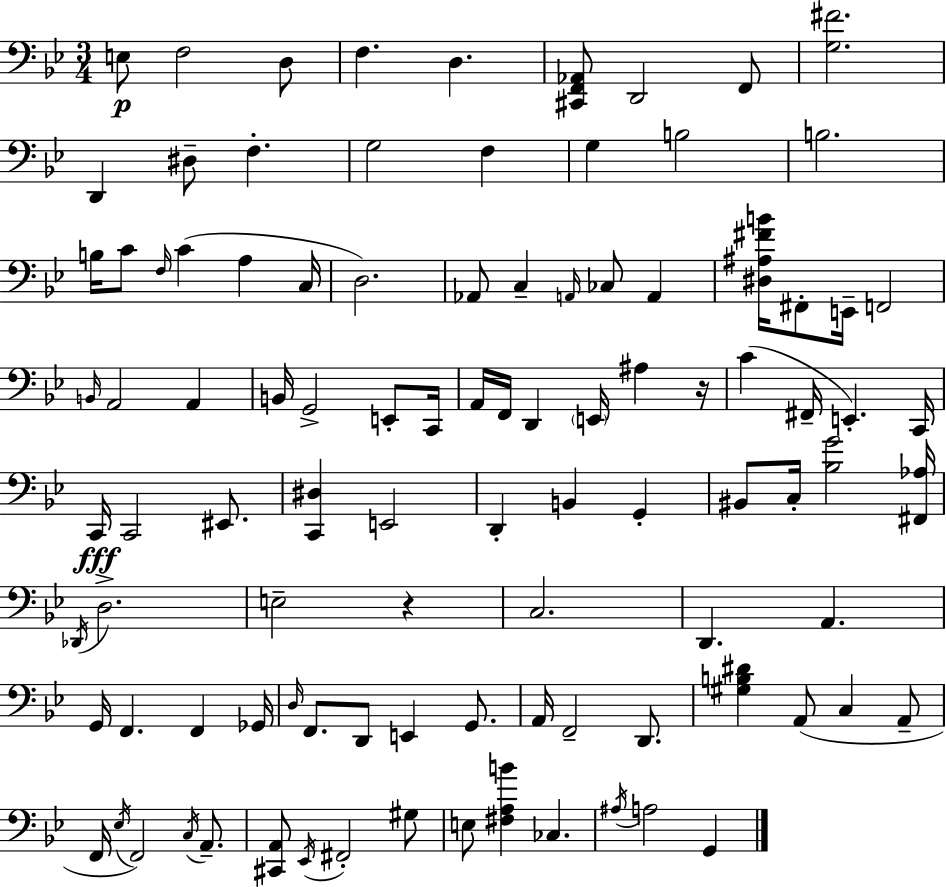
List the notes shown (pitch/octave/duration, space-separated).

E3/e F3/h D3/e F3/q. D3/q. [C#2,F2,Ab2]/e D2/h F2/e [G3,F#4]/h. D2/q D#3/e F3/q. G3/h F3/q G3/q B3/h B3/h. B3/s C4/e {F3/s} C4/q A3/q C3/s D3/h. Ab2/e C3/q {A2/s} Cb3/e A2/q [D#3,A#3,F#4,B4]/s F#2/e E2/s F2/h {B2/s} A2/h A2/q B2/s G2/h E2/e C2/s A2/s F2/s D2/q E2/s A#3/q R/s C4/q F#2/s E2/q. C2/s C2/s C2/h E#2/e. [C2,D#3]/q E2/h D2/q B2/q G2/q B#2/e C3/s [Bb3,G4]/h [F#2,Ab3]/s {Db2/s} D3/h. E3/h R/q C3/h. D2/q. A2/q. G2/s F2/q. F2/q Gb2/s {D3/s} F2/e. D2/e E2/q G2/e. A2/s F2/h D2/e. [G#3,B3,D#4]/q A2/e C3/q A2/e F2/s {Eb3/s} F2/h {C3/s} A2/e. [C#2,A2]/e {Eb2/s} F#2/h G#3/e E3/e [F#3,A3,B4]/q Cb3/q. {A#3/s} A3/h G2/q